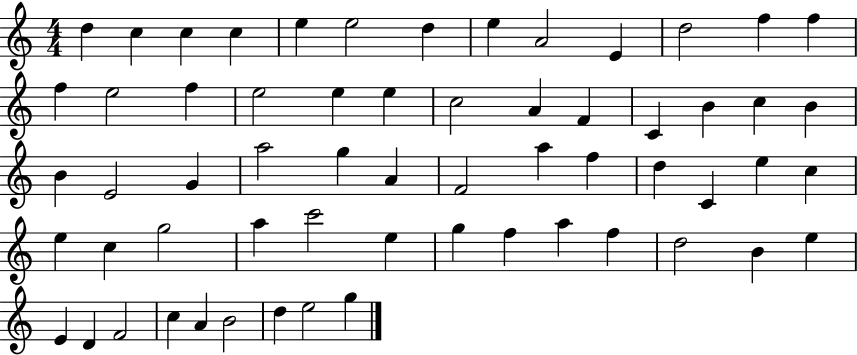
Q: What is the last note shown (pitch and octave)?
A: G5